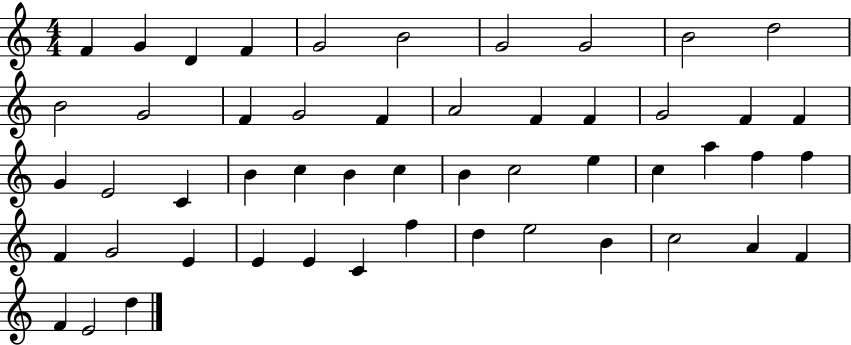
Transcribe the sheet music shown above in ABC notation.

X:1
T:
M:4/4
L:1/8
K:C
F2 G2 D2 F2 | G4 B4 | G4 G4 | B4 d4 |
B4 G4 | F2 G4 F2 | A4 F2 F2 | G4 F2 F2 |
G2 E4 C2 | B2 c2 B2 c2 | B2 c4 e2 | c2 a2 f2 f2 |
F2 G4 E2 | E2 E2 C2 f2 | d2 e4 B2 | c4 A2 F2 |
F2 E4 d2 |]